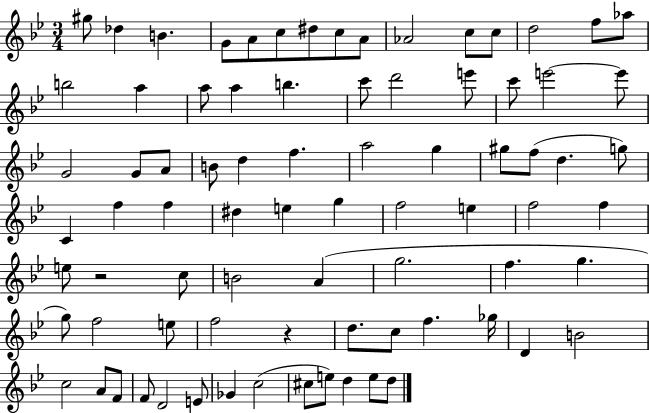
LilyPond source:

{
  \clef treble
  \numericTimeSignature
  \time 3/4
  \key bes \major
  gis''8 des''4 b'4. | g'8 a'8 c''8 dis''8 c''8 a'8 | aes'2 c''8 c''8 | d''2 f''8 aes''8 | \break b''2 a''4 | a''8 a''4 b''4. | c'''8 d'''2 e'''8 | c'''8 e'''2~ e'''8 | \break g'2 g'8 a'8 | b'8 d''4 f''4. | a''2 g''4 | gis''8 f''8( d''4. g''8) | \break c'4 f''4 f''4 | dis''4 e''4 g''4 | f''2 e''4 | f''2 f''4 | \break e''8 r2 c''8 | b'2 a'4( | g''2. | f''4. g''4. | \break g''8) f''2 e''8 | f''2 r4 | d''8. c''8 f''4. ges''16 | d'4 b'2 | \break c''2 a'8 f'8 | f'8 d'2 e'8 | ges'4 c''2( | cis''8 e''8) d''4 e''8 d''8 | \break \bar "|."
}